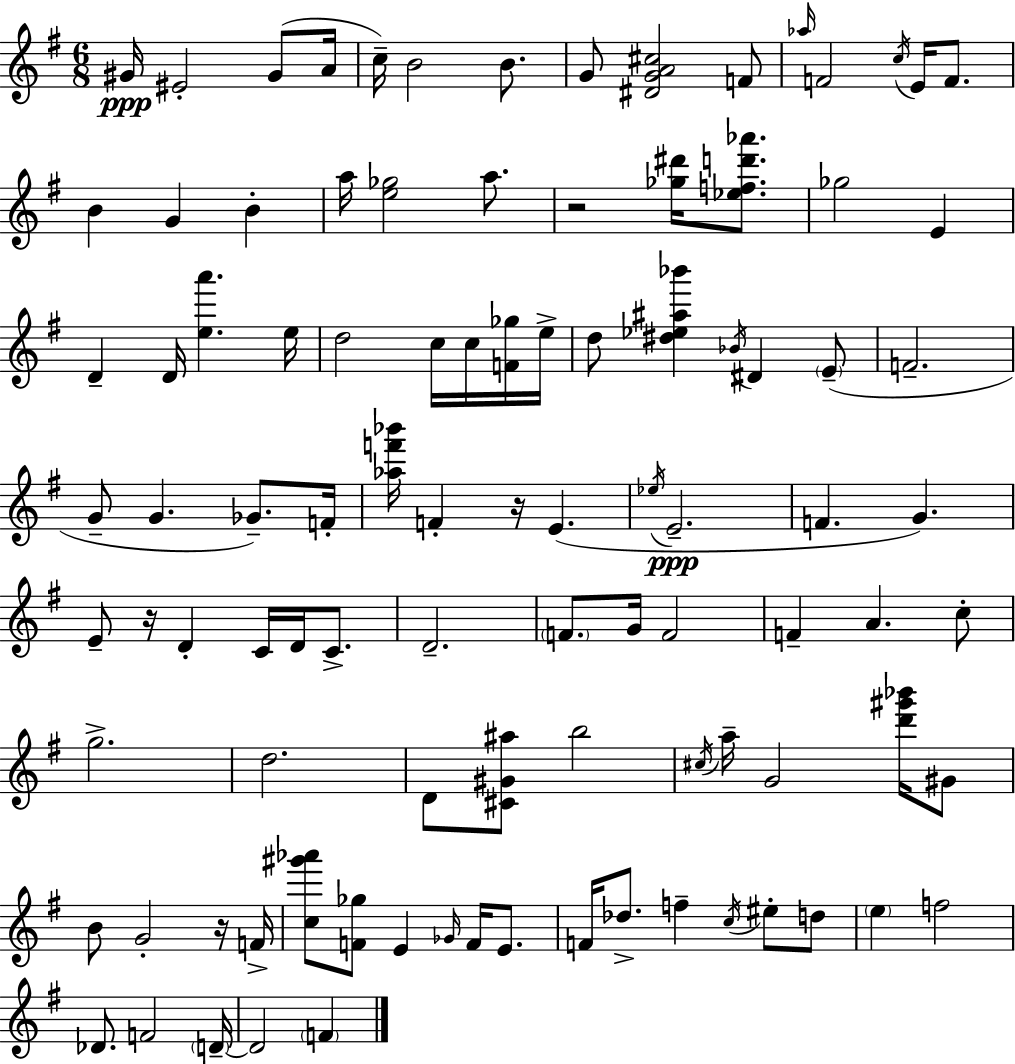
X:1
T:
M:6/8
L:1/8
K:Em
!ppp!^G/2 .^E4 (^G A/2 | !tenuto!c/2) B4 B3/2 | G [^DGA^c]4 =F | {_a/2} =F4 {/c/2} E/2 =F3/2 |
B2 G2 .B2 | a/2 [e_g]4 a3/2 | z4 [_g^d']/2 [_e=f=d'_a']3/2 | _g4 E2 |
!tenuto!D2 D/2 [ea']3 e/2 | d4 c/2 c/2 [=F_g]/2 !accent!e/2 | d [^d_e^a_b']2 {/_B/2} ^D2 (!tenuto!=E | !tenuto!=F6 |
!tenuto!G G3 !tenuto!_G3/2) .=F/2 | [_a=f'_b']/2 .=F2 z/2 (E3 | {/_e/2} !ppp!!tenuto!=E6 | =F3 G3) |
!tenuto!E z/2 .D2 C/2 D/2 !accent!C3/2 | !tenuto!D6 | =F3/2 G/2 =F4 | !tenuto!=F2 A3 .c |
!accent!g6 | d6 | D [^C^G^a] b4 | {/^c/2} !tenuto!a/2 G4 [d'^g'_b']/2 ^G |
B .G4 z/2 !accent!=F/2 | [c^g'_a'] [=F_g] E2 {_G/2} =F/2 E3/2 | =F/2 !accent!_d3/2 !tenuto!=f2 {/c/2} .^e =d | e2 =f4 |
_D3/2 =F4 !tenuto!=D/2- | D4 =F2 |]